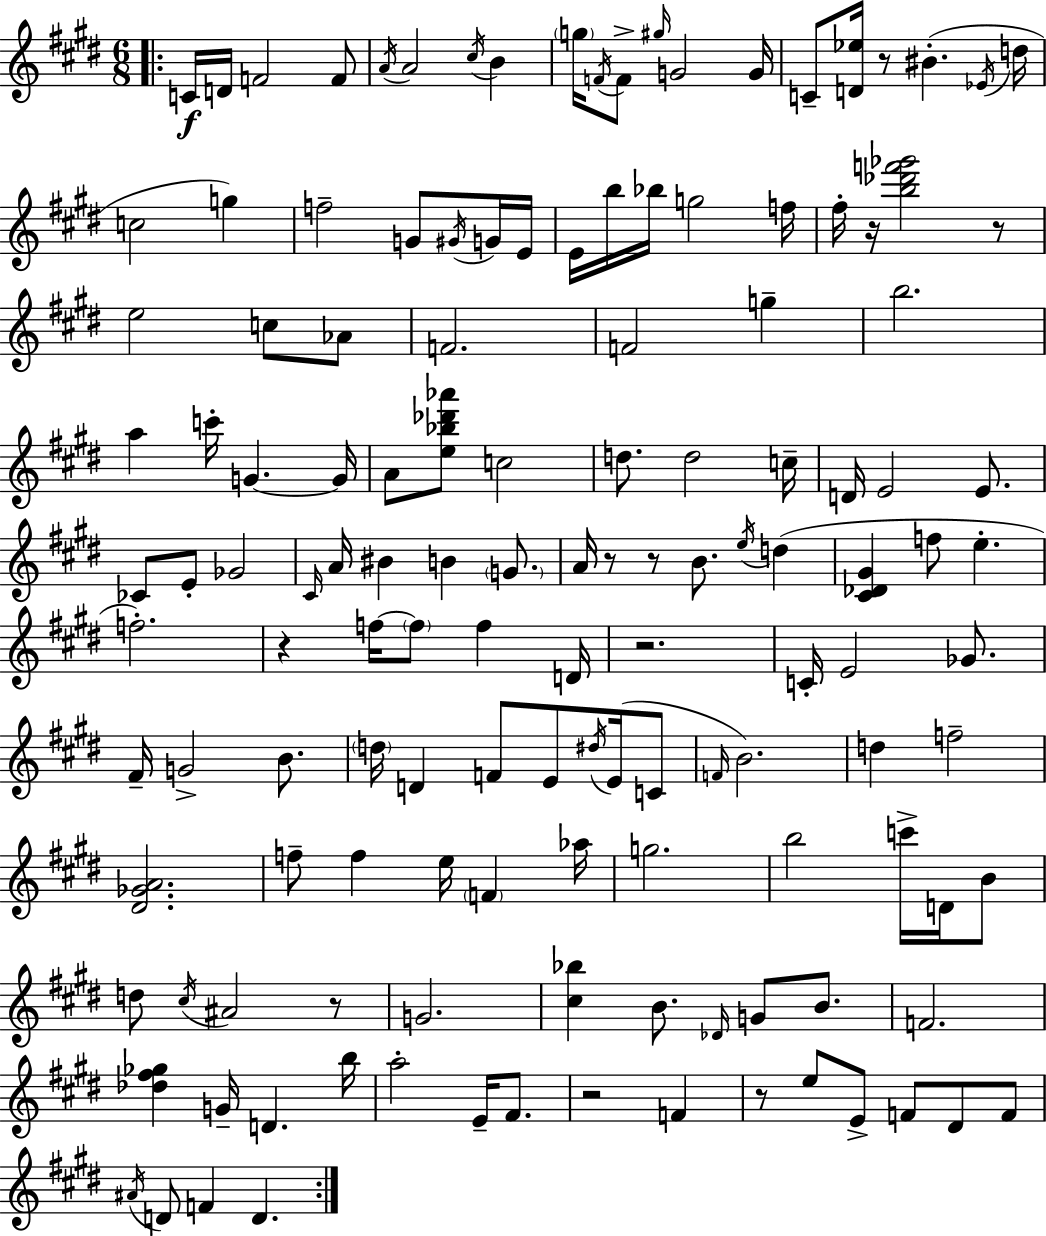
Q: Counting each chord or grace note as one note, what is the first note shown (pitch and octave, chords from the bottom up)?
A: C4